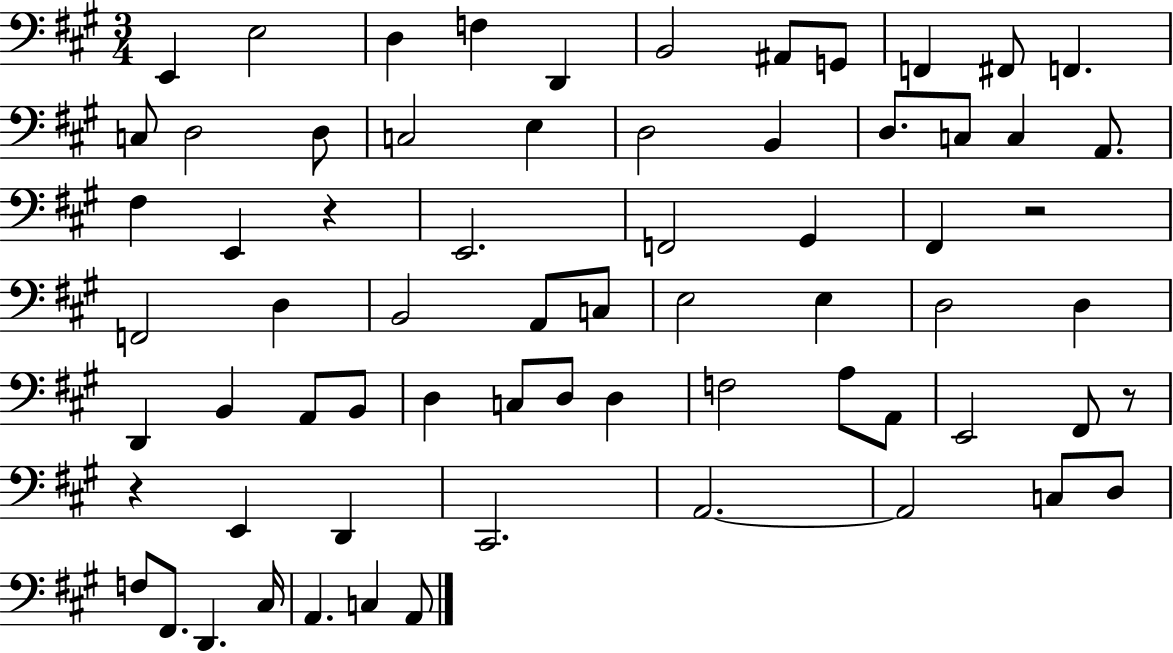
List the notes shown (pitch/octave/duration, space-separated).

E2/q E3/h D3/q F3/q D2/q B2/h A#2/e G2/e F2/q F#2/e F2/q. C3/e D3/h D3/e C3/h E3/q D3/h B2/q D3/e. C3/e C3/q A2/e. F#3/q E2/q R/q E2/h. F2/h G#2/q F#2/q R/h F2/h D3/q B2/h A2/e C3/e E3/h E3/q D3/h D3/q D2/q B2/q A2/e B2/e D3/q C3/e D3/e D3/q F3/h A3/e A2/e E2/h F#2/e R/e R/q E2/q D2/q C#2/h. A2/h. A2/h C3/e D3/e F3/e F#2/e. D2/q. C#3/s A2/q. C3/q A2/e